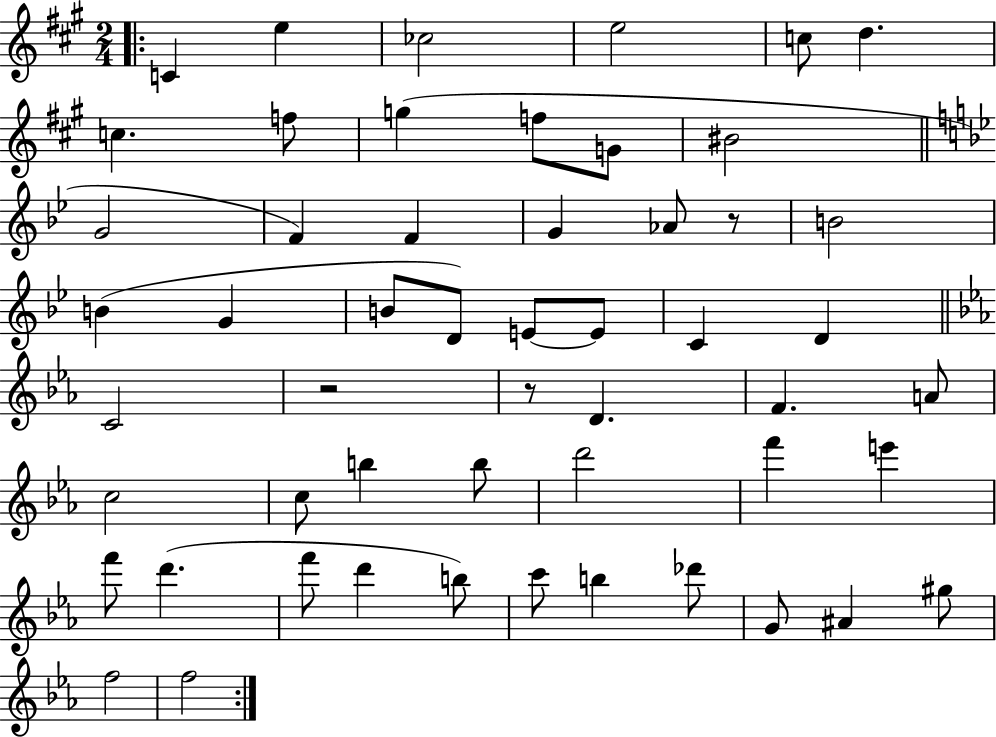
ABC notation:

X:1
T:
M:2/4
L:1/8
K:A
|: =C2 e2 | _c4 | e4 | =c d3 |
=c3 =f | (=g2 =f =G | ^B4 ||
K:Gm
G4 | F2) F2 | G2 _A z | =B4 |
(=B2 G2 | =B D) =E- =E | C2 D2 ||
K:Eb
C4 | z4 | z D3 | F3 =A |
c4 | c =b2 =b | d'4 | f'2 =e'2 |
f' (d'3 | f' d'2 =b) | c' =b2 _d' | G ^A2 ^g |
f4 | f4 :|